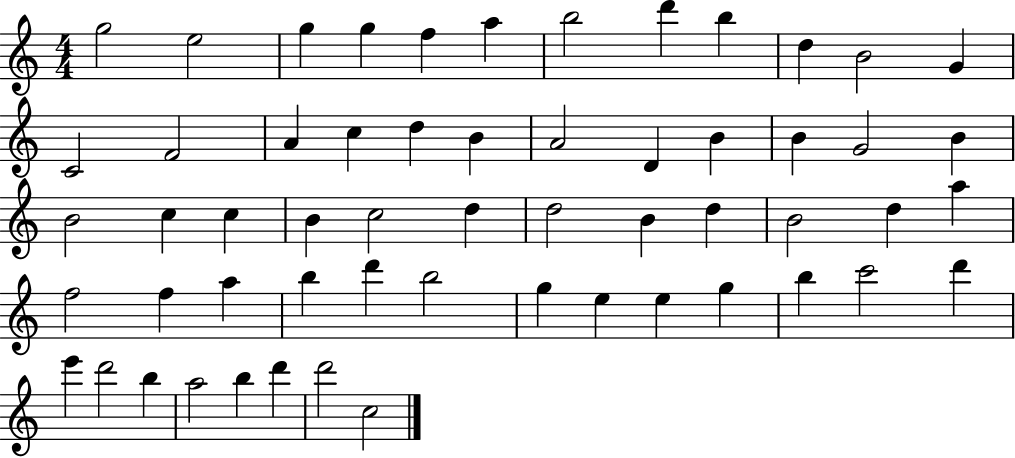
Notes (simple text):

G5/h E5/h G5/q G5/q F5/q A5/q B5/h D6/q B5/q D5/q B4/h G4/q C4/h F4/h A4/q C5/q D5/q B4/q A4/h D4/q B4/q B4/q G4/h B4/q B4/h C5/q C5/q B4/q C5/h D5/q D5/h B4/q D5/q B4/h D5/q A5/q F5/h F5/q A5/q B5/q D6/q B5/h G5/q E5/q E5/q G5/q B5/q C6/h D6/q E6/q D6/h B5/q A5/h B5/q D6/q D6/h C5/h